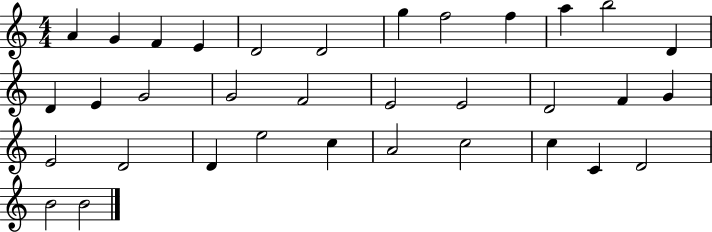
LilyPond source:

{
  \clef treble
  \numericTimeSignature
  \time 4/4
  \key c \major
  a'4 g'4 f'4 e'4 | d'2 d'2 | g''4 f''2 f''4 | a''4 b''2 d'4 | \break d'4 e'4 g'2 | g'2 f'2 | e'2 e'2 | d'2 f'4 g'4 | \break e'2 d'2 | d'4 e''2 c''4 | a'2 c''2 | c''4 c'4 d'2 | \break b'2 b'2 | \bar "|."
}